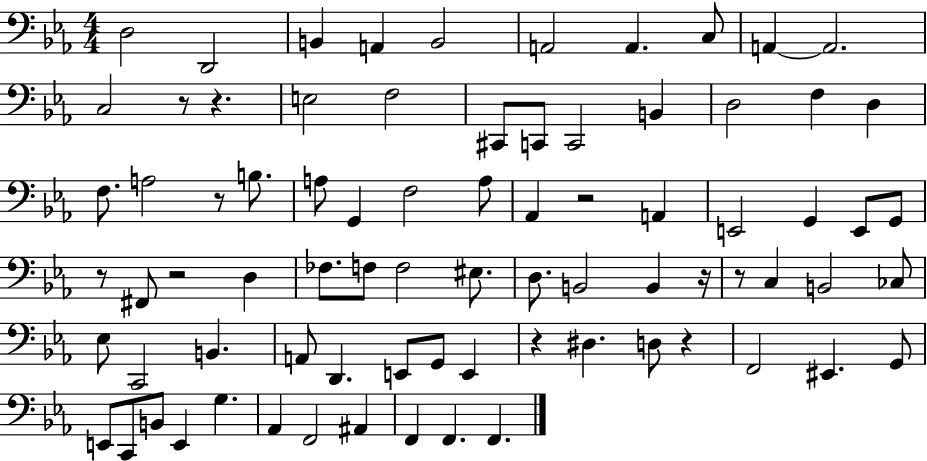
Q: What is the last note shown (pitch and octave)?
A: F2